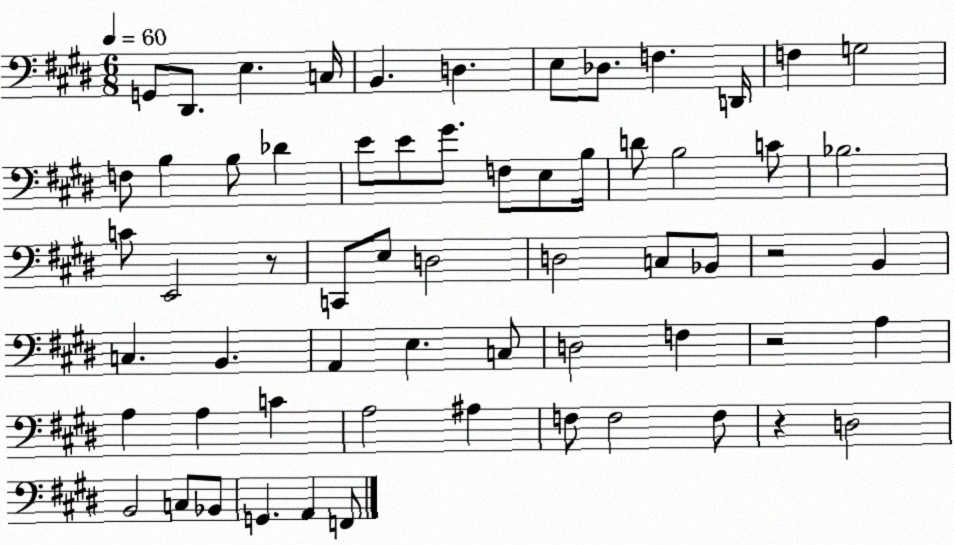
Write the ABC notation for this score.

X:1
T:
M:6/8
L:1/8
Q:1/4=60
K:E clef=bass
=G,, D,,3/2 E,3 =C,/2 | B,,3 =D,3 | E, _D,3/2 =F,3 =D,,/2 | =F,2 =G,4 |
=F, B,2 B, _D2 | E E G3/2 =F, E, B,/2 | =D B,4 =C | _B,6 |
=C E,,4 z | =C,, E, =D,4 | =D,4 =C, _B,, | z4 B,,2 |
=C,3 B,,3 | A,,2 E,3 =C, | =D,4 =F,2 | z4 A,2 |
A,2 A,2 =C2 | A,4 ^A,2 | =F, =F,4 =F, | z2 =D,4 |
B,,4 =C, _B,, | =G,,3 A,,2 =F,, |]